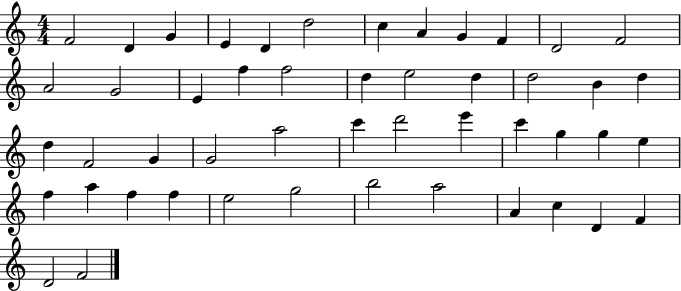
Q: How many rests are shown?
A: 0